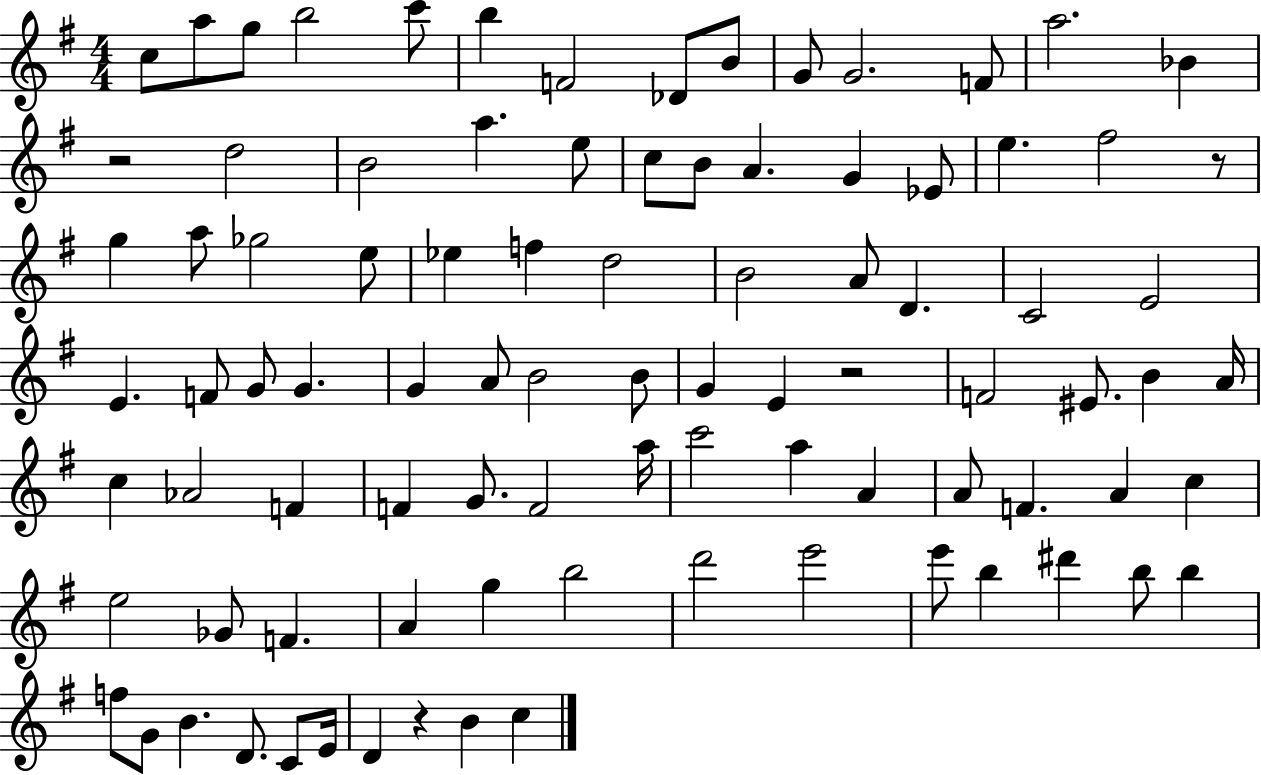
X:1
T:
M:4/4
L:1/8
K:G
c a g b4 c' | b2 =F4 _D B | G G6 =F | a6 _B2 |
z4 d4 | B4 a3 e | c B A3 G2 _E | e3 f4 z |
g2 a _g4 e | _e2 =f2 d4 | B4 A D3 | C4 E4 |
E3 =F G G3 | G2 A B4 B | G2 E2 z4 | =F4 ^E3/2 B2 A/2 |
c2 _A4 =F2 | =F2 G3/2 =F4 a/2 | c'4 a2 A2 | A =F3 A2 c2 |
e4 _G =F3 | A2 g2 b4 | d'4 e'4 | e' b2 ^d'2 b b2 |
=f G B3 D3/2 C E/2 | D2 z2 B2 c2 |]